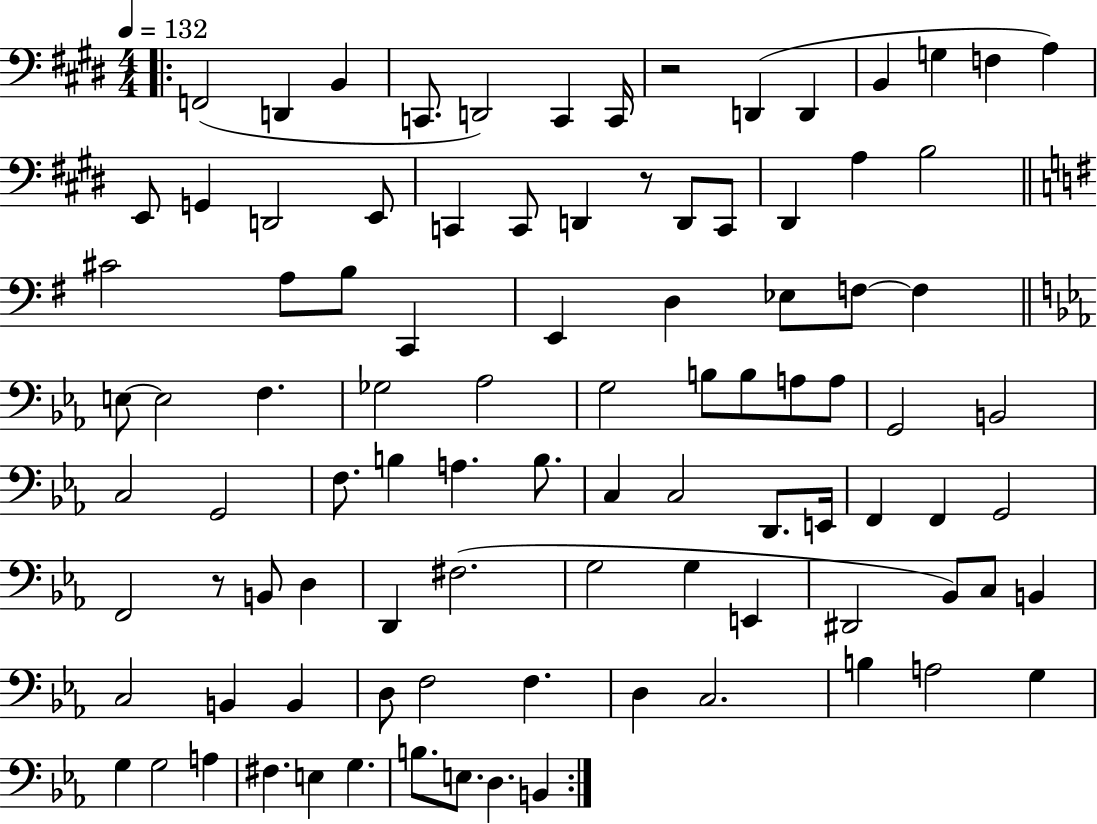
X:1
T:
M:4/4
L:1/8
Q:1/4=132
K:E clef=bass
|: (=F,,4 =D,,2 B,,2 | =C,,3/2 =D,,4) =C,,2 =C,,/2 | z4 (=D,,2 =D,,2 | B,,2 =G,2 =F,2 A,2) |
E,, =G,,2 =D,,4 E,, | =C,,2 =C,, =D,,2 z =D,, =C,, | D,,2 A,2 B,4 ||
K:G clef=bass
^C4 A, B, =C,,2 | E,,2 D,2 _E, =F,- =F,2 ||
K:Cm clef=bass
=E,- =E,4 F,3 | _G,4 A,4 | G,4 =B, =B, =A, =A, | G,,4 =B,,4 |
C,4 G,,4 | F,3/2 =B,2 =A,3 =B,3/2 | C,2 C,4 D,,3/2 =E,,/2 | F,,2 F,,2 G,,4 |
F,,4 z =B,, D,2 | D,,2 (^F,6 | G,4 G,2 =E,,2 | ^D,,4 B,,) C, =B,,2 |
C,4 =B,,2 =B,,2 | D, F,4 F,3 | D,2 C,6 | =B,2 =A,4 G,2 |
G,2 G,4 =A,2 | ^F,3 =E,2 G,3 | =B,3/2 =E,3/2 D,3 =B,,2 :|